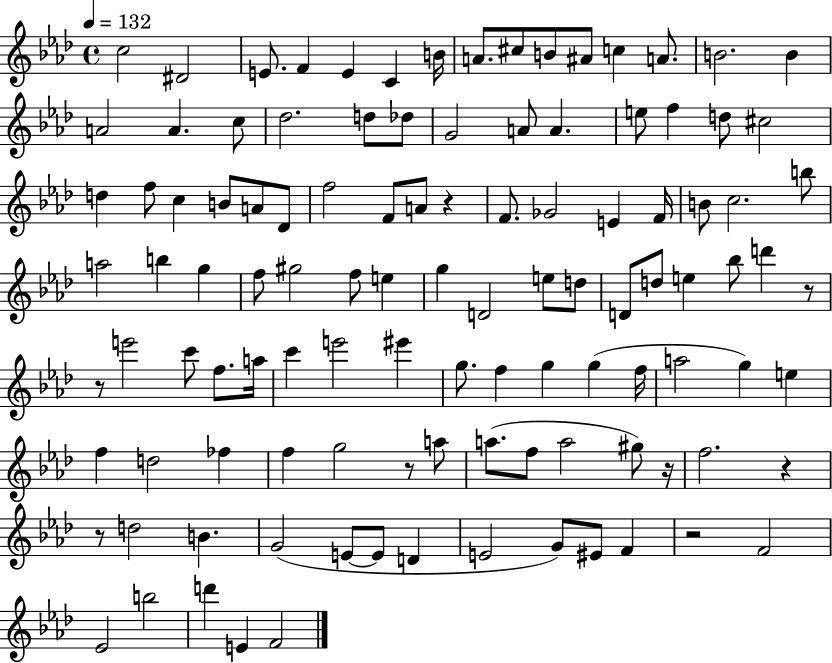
C5/h D#4/h E4/e. F4/q E4/q C4/q B4/s A4/e. C#5/e B4/e A#4/e C5/q A4/e. B4/h. B4/q A4/h A4/q. C5/e Db5/h. D5/e Db5/e G4/h A4/e A4/q. E5/e F5/q D5/e C#5/h D5/q F5/e C5/q B4/e A4/e Db4/e F5/h F4/e A4/e R/q F4/e. Gb4/h E4/q F4/s B4/e C5/h. B5/e A5/h B5/q G5/q F5/e G#5/h F5/e E5/q G5/q D4/h E5/e D5/e D4/e D5/e E5/q Bb5/e D6/q R/e R/e E6/h C6/e F5/e. A5/s C6/q E6/h E#6/q G5/e. F5/q G5/q G5/q F5/s A5/h G5/q E5/q F5/q D5/h Fb5/q F5/q G5/h R/e A5/e A5/e. F5/e A5/h G#5/e R/s F5/h. R/q R/e D5/h B4/q. G4/h E4/e E4/e D4/q E4/h G4/e E#4/e F4/q R/h F4/h Eb4/h B5/h D6/q E4/q F4/h